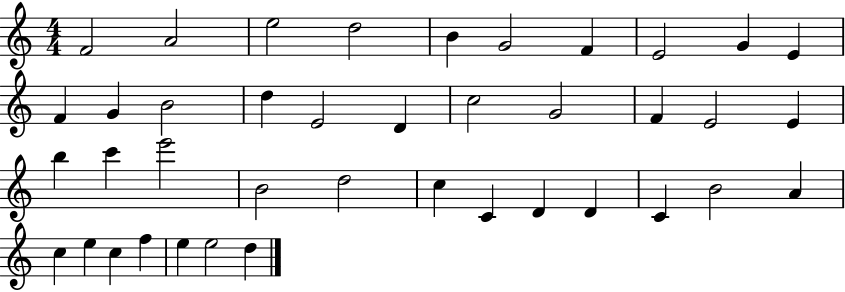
F4/h A4/h E5/h D5/h B4/q G4/h F4/q E4/h G4/q E4/q F4/q G4/q B4/h D5/q E4/h D4/q C5/h G4/h F4/q E4/h E4/q B5/q C6/q E6/h B4/h D5/h C5/q C4/q D4/q D4/q C4/q B4/h A4/q C5/q E5/q C5/q F5/q E5/q E5/h D5/q